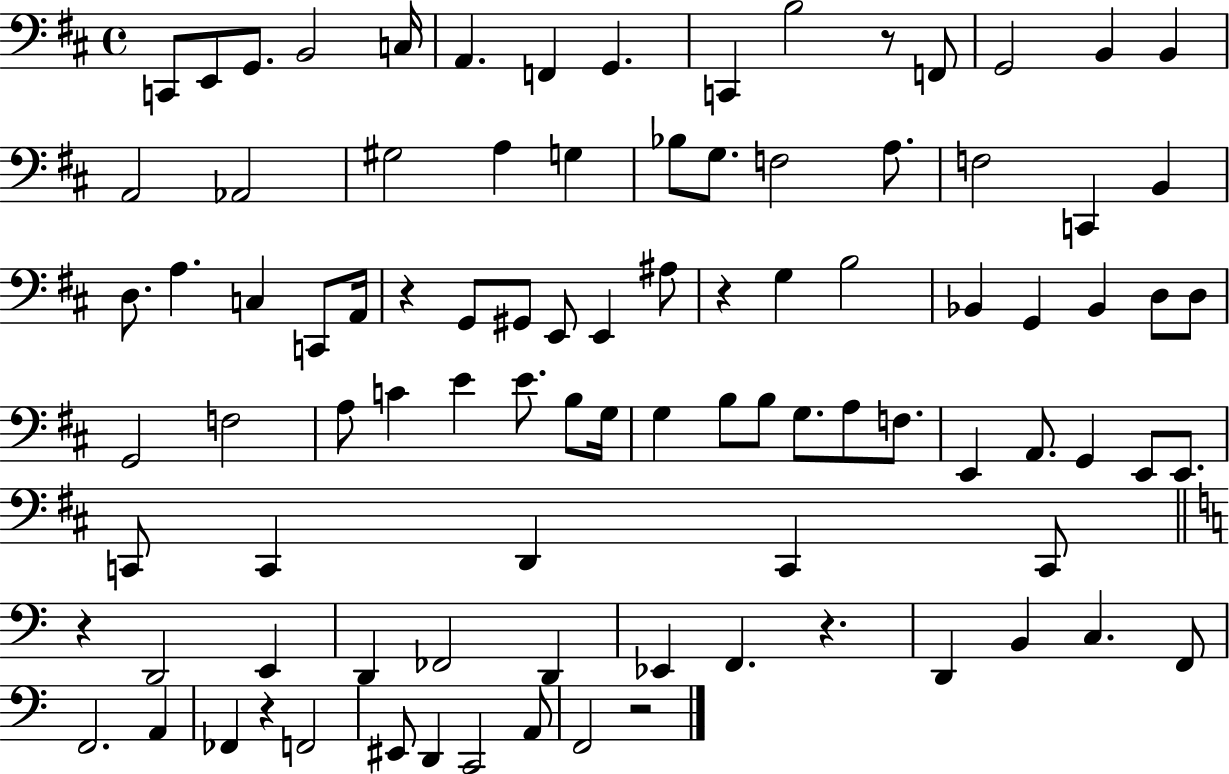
C2/e E2/e G2/e. B2/h C3/s A2/q. F2/q G2/q. C2/q B3/h R/e F2/e G2/h B2/q B2/q A2/h Ab2/h G#3/h A3/q G3/q Bb3/e G3/e. F3/h A3/e. F3/h C2/q B2/q D3/e. A3/q. C3/q C2/e A2/s R/q G2/e G#2/e E2/e E2/q A#3/e R/q G3/q B3/h Bb2/q G2/q Bb2/q D3/e D3/e G2/h F3/h A3/e C4/q E4/q E4/e. B3/e G3/s G3/q B3/e B3/e G3/e. A3/e F3/e. E2/q A2/e. G2/q E2/e E2/e. C2/e C2/q D2/q C2/q C2/e R/q D2/h E2/q D2/q Fb2/h D2/q Eb2/q F2/q. R/q. D2/q B2/q C3/q. F2/e F2/h. A2/q Fb2/q R/q F2/h E#2/e D2/q C2/h A2/e F2/h R/h